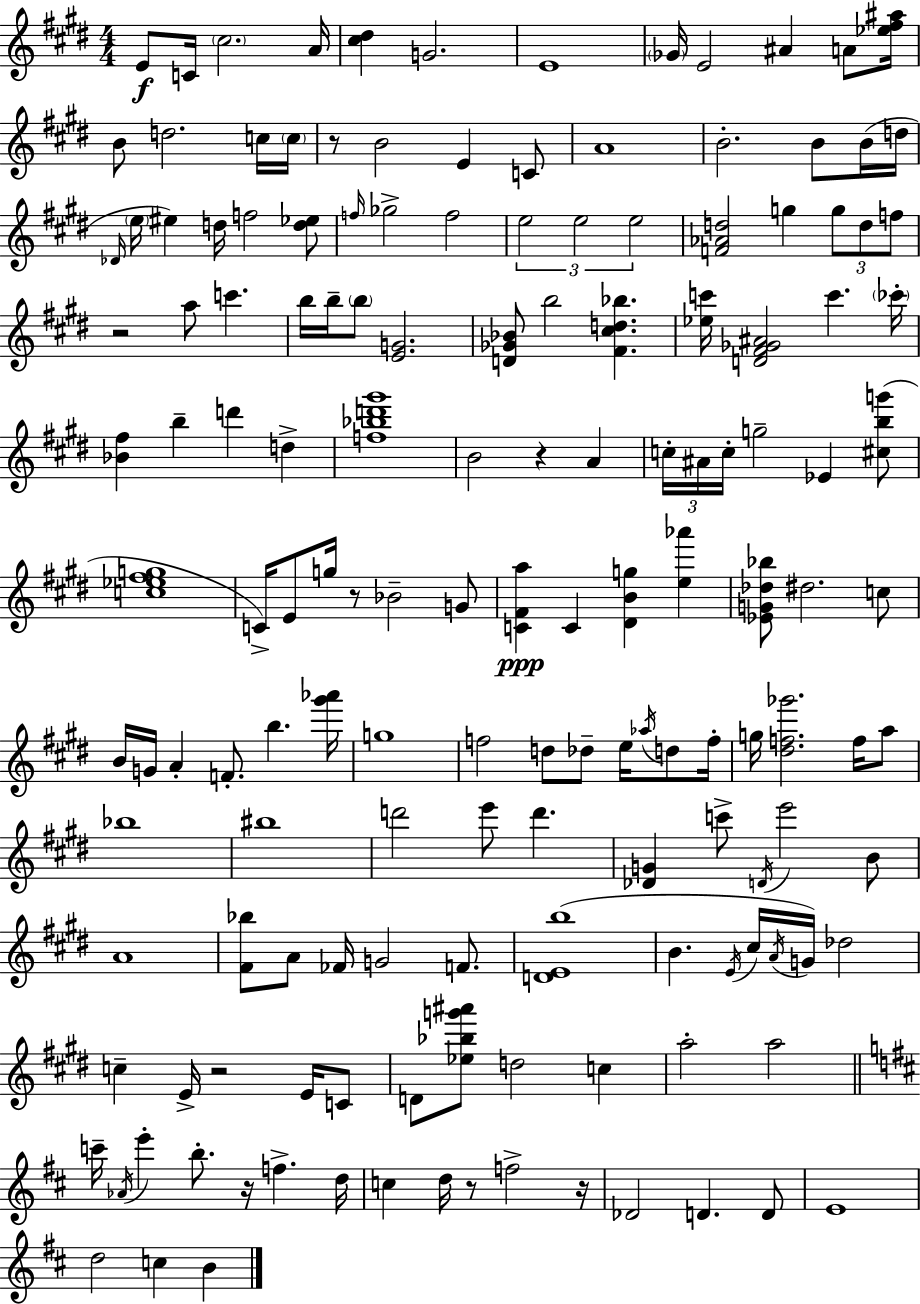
{
  \clef treble
  \numericTimeSignature
  \time 4/4
  \key e \major
  e'8\f c'16 \parenthesize cis''2. a'16 | <cis'' dis''>4 g'2. | e'1 | \parenthesize ges'16 e'2 ais'4 a'8 <ees'' fis'' ais''>16 | \break b'8 d''2. c''16 \parenthesize c''16 | r8 b'2 e'4 c'8 | a'1 | b'2.-. b'8 b'16( d''16 | \break \grace { des'16 } \parenthesize e''16 eis''4) d''16 f''2 <d'' ees''>8 | \grace { f''16 } ges''2-> f''2 | \tuplet 3/2 { e''2 e''2 e''2 } | <f' aes' d''>2 g''4 \tuplet 3/2 { g''8 d''8 f''8 } | \break r2 a''8 c'''4. | b''16 b''16-- \parenthesize b''8 <e' g'>2. | <d' ges' bes'>8 b''2 <fis' cis'' d'' bes''>4. | <ees'' c'''>16 <d' fis' ges' ais'>2 c'''4. \parenthesize ces'''16-. | \break <bes' fis''>4 b''4-- d'''4 d''4-> | <f'' bes'' d''' gis'''>1 | b'2 r4 a'4 | \tuplet 3/2 { c''16-. ais'16 c''16-. } g''2-- ees'4 <cis'' b'' g'''>8( | \break <c'' ees'' fis'' g''>1 | c'16->) e'8 g''16 r8 bes'2-- g'8 | <c' fis' a''>4\ppp c'4 <dis' b' g''>4 <e'' aes'''>4 | <ees' g' des'' bes''>8 dis''2. c''8 | \break b'16 g'16 a'4-. f'8.-. b''4. <gis''' aes'''>16 | g''1 | f''2 d''8 des''8-- e''16 \acciaccatura { aes''16 } d''8 f''16-. | g''16 <dis'' f'' ges'''>2. f''16 a''8 | \break bes''1 | bis''1 | d'''2 e'''8 d'''4. | <des' g'>4 c'''8-> \acciaccatura { d'16 } e'''2 b'8 | \break a'1 | <fis' bes''>8 a'8 fes'16 g'2 f'8. | <d' e' b''>1( | b'4. \acciaccatura { e'16 } cis''16 \acciaccatura { a'16 } g'16) des''2 | \break c''4-- e'16-> r2 e'16 c'8 | d'8 <ees'' bes'' g''' ais'''>8 d''2 c''4 | a''2-. a''2 | \bar "||" \break \key d \major c'''16-- \acciaccatura { aes'16 } e'''4-. b''8.-. r16 f''4.-> d''16 | c''4 d''16 r8 f''2-> r16 | des'2 d'4. d'8 | e'1 | \break d''2 c''4 b'4 | \bar "|."
}